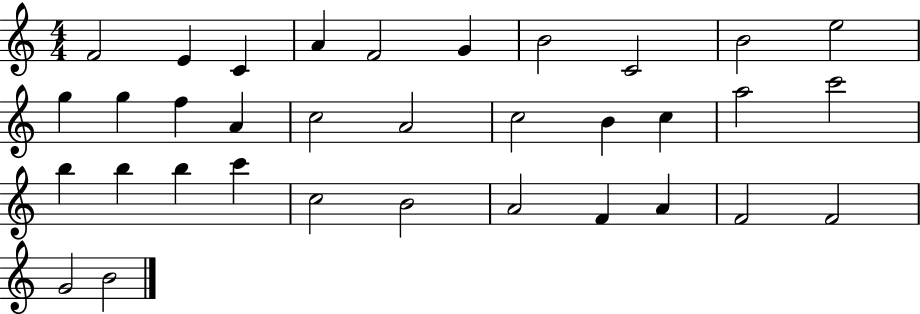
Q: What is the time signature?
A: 4/4